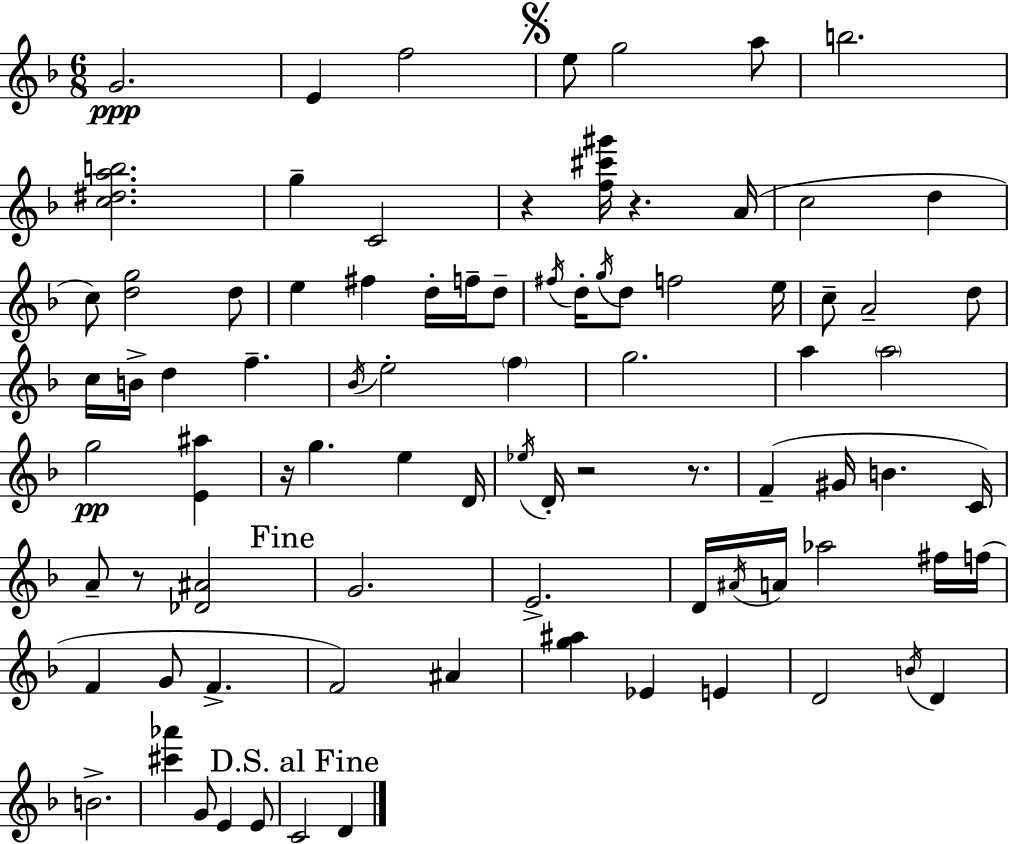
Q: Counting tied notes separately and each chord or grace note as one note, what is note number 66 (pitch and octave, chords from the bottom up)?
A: F4